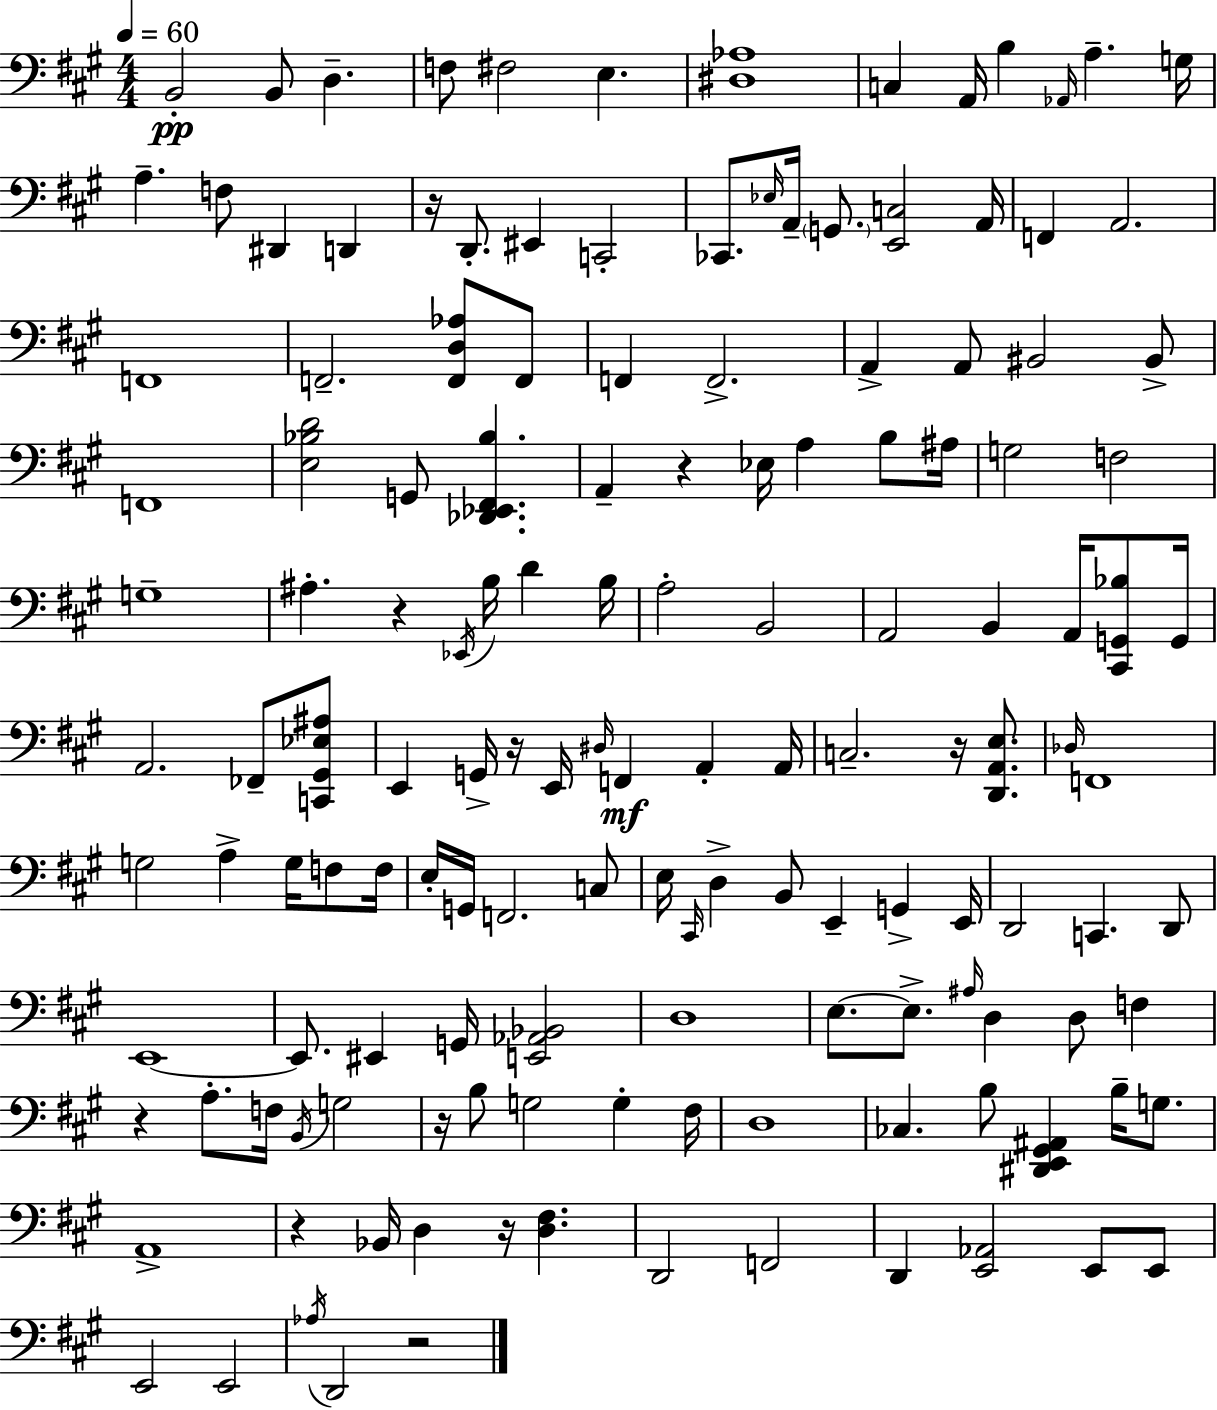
X:1
T:
M:4/4
L:1/8
Q:1/4=60
K:A clef=bass
!pp!.B,,4 B,, !tenuto!D,3 | =F, ^F,4 E,3 | [^D,_A,]8 | =C,2 A,,/2 B,2 {_A,,/2} !tenuto!=A,3 =G,/2 |
!tenuto!A,3 =F, ^D,,2 =D,,2 | z/2 .D,,3/2 ^E,,2 .=C,,4 | _C,,3/2 {_E,/2} !tenuto!A,,/2 =G,,3/2 [=E,,=C,]4 A,,/2 | =F,,2 A,,6 |
=F,,8 | !tenuto!=F,,6 [=F,,D,_A,] =F,, | =F,,2 !accent!=F,,6 | !accent!A,,2 A,, ^B,,4 !accent!^B,, |
=F,,8 | [E,_B,D]4 =G,, [_D,,_E,,F,,_B,]3 | !tenuto!A,,2 z2 _E,/2 A,2 B, ^A,/2 | =G,4 =F,4 |
!tenuto!=G,8 | .^A,3 z2 {/_E,,/2} B,/2 D2 B,/2 | .A,4 B,,4 | A,,4 B,,2 A,,/2 [C,,=G,,_B,] =G,,/2 |
A,,6 !tenuto!_F,, [=C,,G,,_E,^A,] | E,,2 !accent!=G,,/2 z/2 E,,/2 {^D,/2} !mf!=F,,2 .A,,2 A,,/2 | !tenuto!=C,6 z/2 [D,,A,,E,]3/2 | {_D,/2} =F,,8 |
=G,4 !accent!A,2 =G,/2 =F, =F,/2 | .E,/2 =G,,/2 =F,,6 =C, | E,/2 {C,,/2} !accent!D,2 B,, !tenuto!E,,2 !accent!=G,,2 E,,/2 | D,,4 =C,,3 D,, |
E,,8- | E,,3/2 ^E,,2 =G,,/2 [=E,,_A,,_B,,]4 | D,8 | E,3/2- !accent!E,3/2 {^A,/2} D,2 D, =F,2 |
z2 .A,3/2 =F,/2 {/B,,/2} =G,4 | z/2 B, =G,4 .=G,2 F,/2 | D,8 | _C,3 B, [^D,,E,,G,,^A,,]2 !tenuto!B,/2 =G,3/2 |
!accent!A,,8 | z2 _B,,/2 D,2 z/2 [D,F,]3 | D,,4 =F,,4 | D,,2 [E,,_A,,]4 E,, E,, |
E,,4 E,,4 | {/_A,/2} D,,4 z4 |]